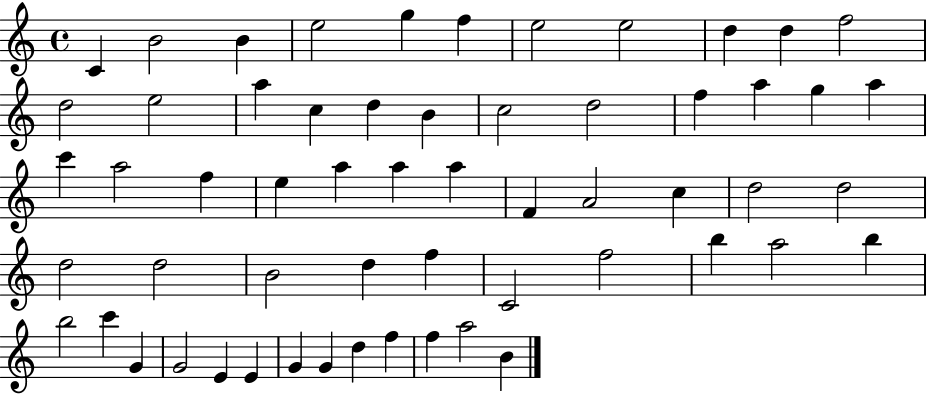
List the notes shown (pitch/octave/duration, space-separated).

C4/q B4/h B4/q E5/h G5/q F5/q E5/h E5/h D5/q D5/q F5/h D5/h E5/h A5/q C5/q D5/q B4/q C5/h D5/h F5/q A5/q G5/q A5/q C6/q A5/h F5/q E5/q A5/q A5/q A5/q F4/q A4/h C5/q D5/h D5/h D5/h D5/h B4/h D5/q F5/q C4/h F5/h B5/q A5/h B5/q B5/h C6/q G4/q G4/h E4/q E4/q G4/q G4/q D5/q F5/q F5/q A5/h B4/q